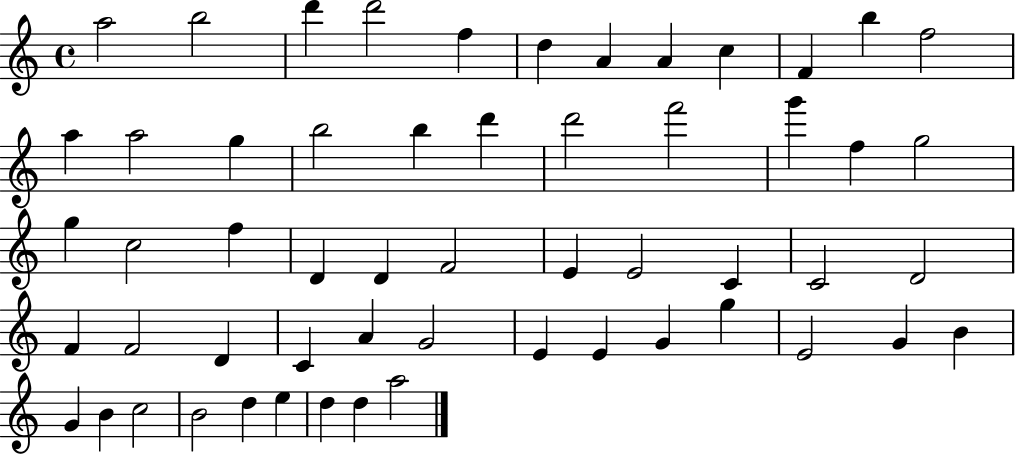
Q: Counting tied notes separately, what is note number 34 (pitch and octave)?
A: D4